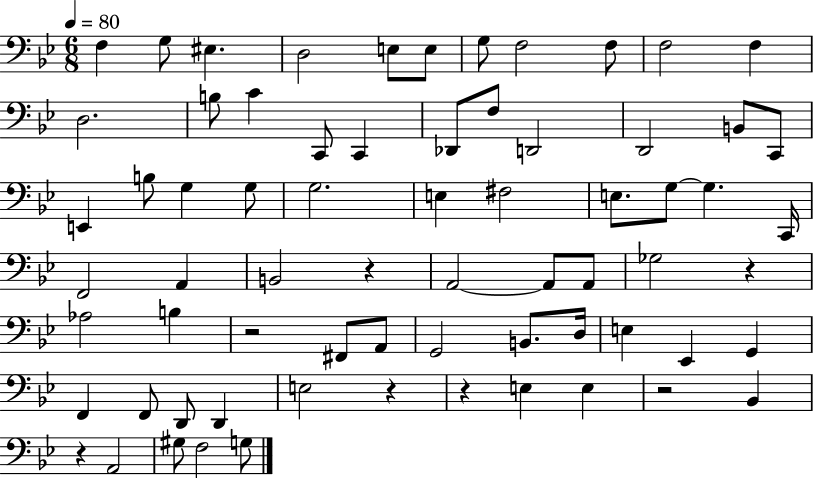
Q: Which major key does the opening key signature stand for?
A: Bb major